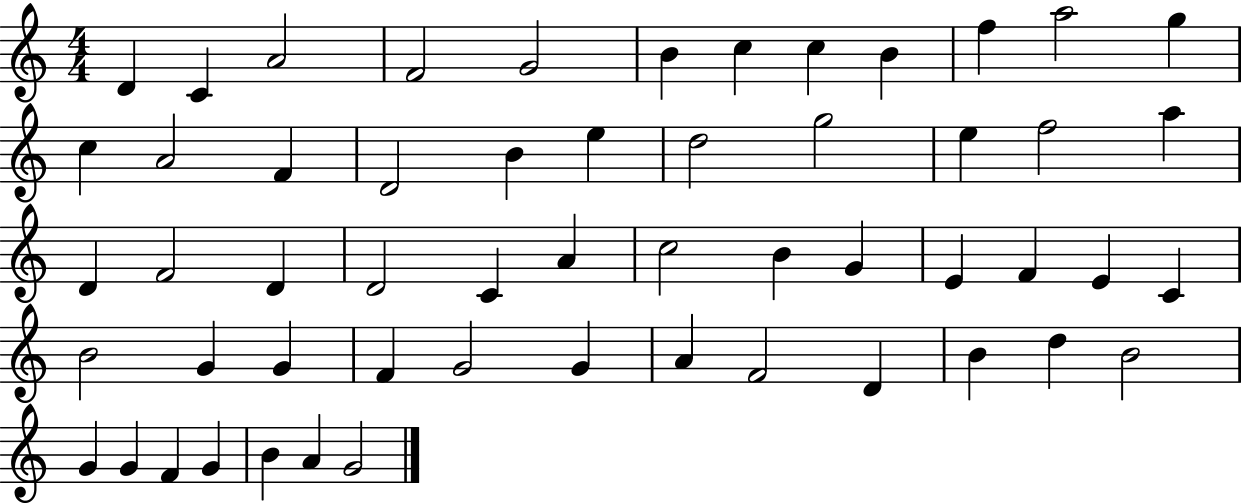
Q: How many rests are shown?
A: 0